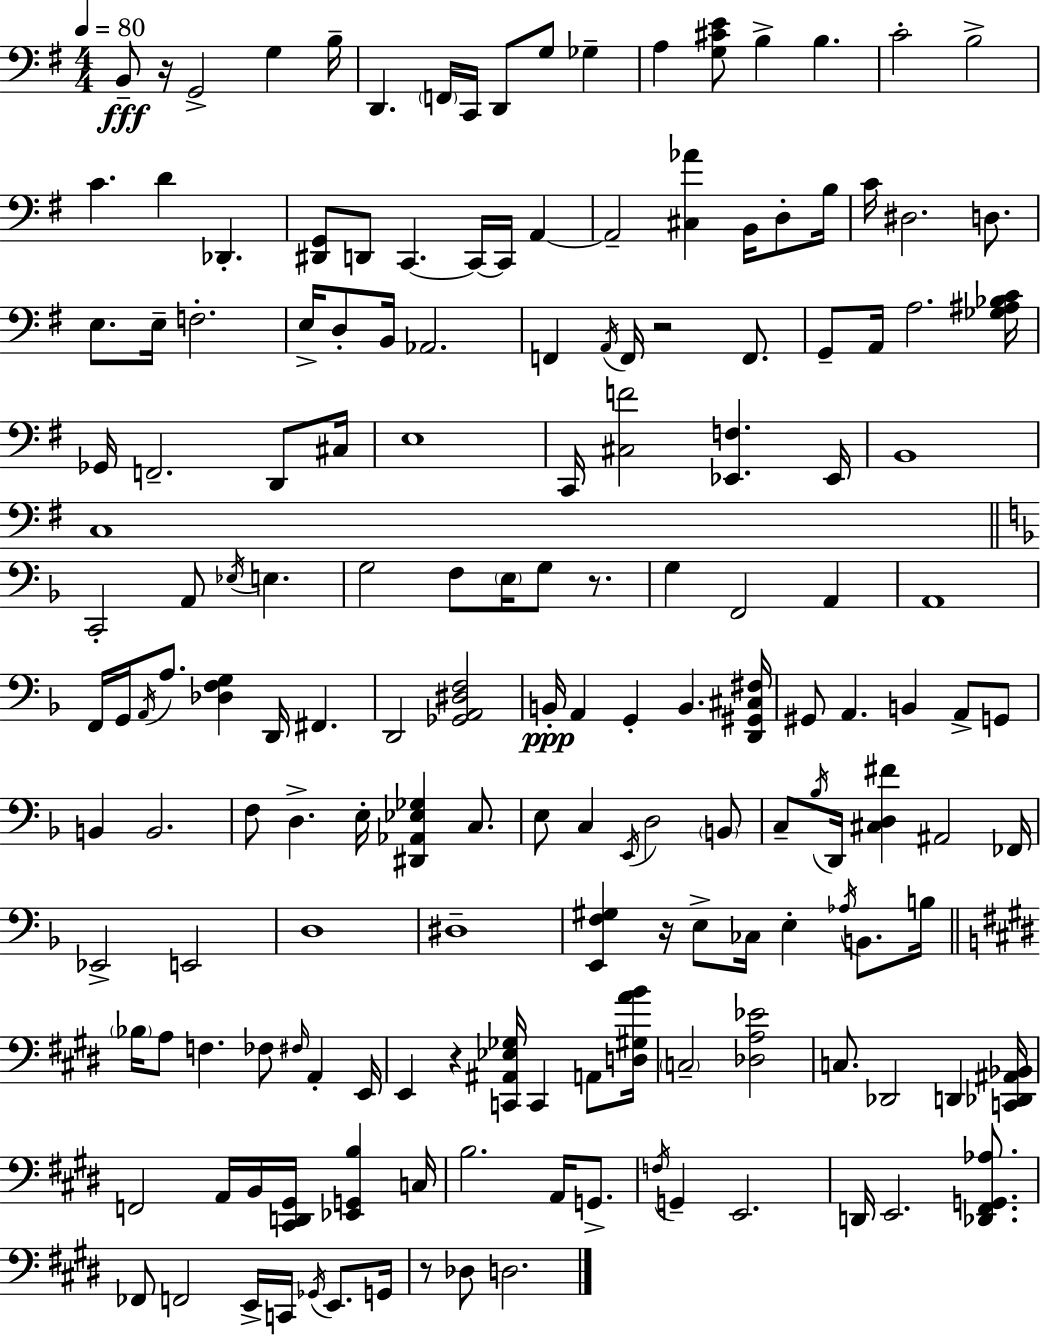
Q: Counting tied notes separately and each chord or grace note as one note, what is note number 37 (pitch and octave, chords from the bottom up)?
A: E3